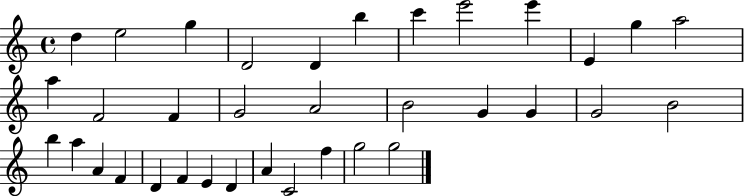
X:1
T:
M:C
L:1/8
K:C
d2 e4 g2 | D4 D2 b2 | c'2 e'4 e'2 | E2 g2 a4 |
a2 F4 F2 | G4 A4 | B4 G2 G2 | G4 B4 |
b2 a2 A2 F2 | D2 F2 E2 D2 | A2 C4 f2 | g4 g4 |]